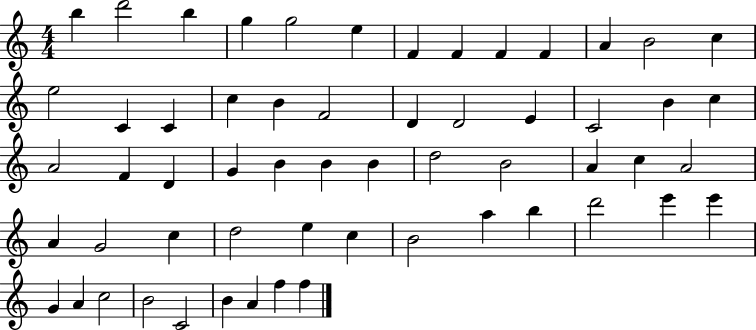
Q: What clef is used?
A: treble